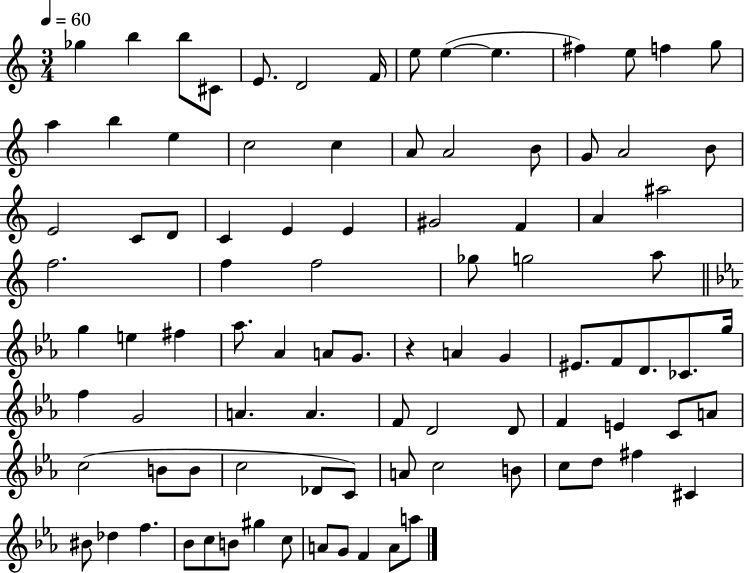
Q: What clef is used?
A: treble